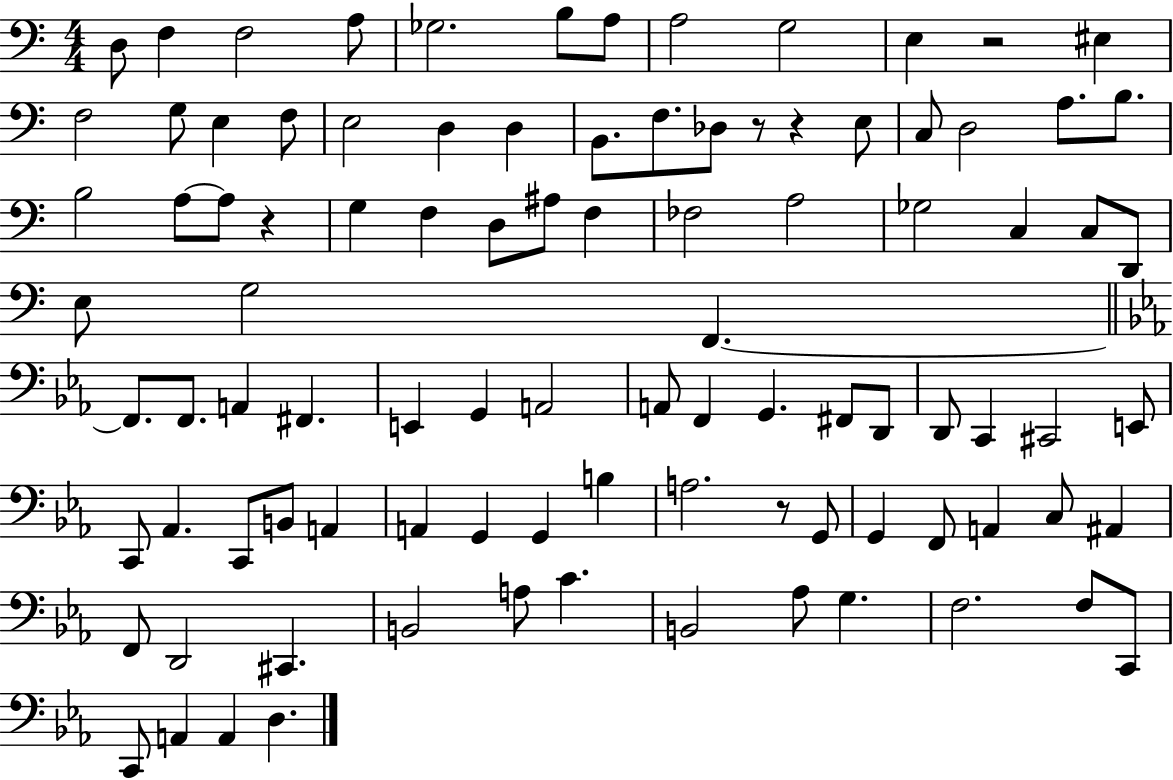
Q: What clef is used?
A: bass